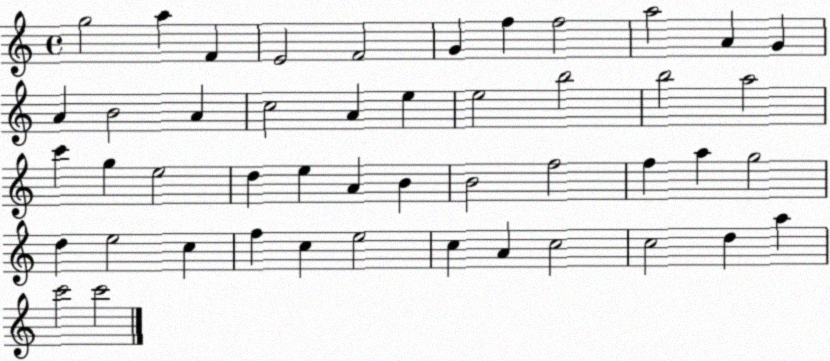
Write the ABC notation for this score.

X:1
T:
M:C
L:1/8
K:C
g4 a2 F2 | E4 F4 | G2 f2 f4 | a4 A2 G2 |
A2 B4 A2 | c4 A2 e2 | e4 b4 | b4 a4 |
c'2 g2 e4 | d2 e2 A2 B2 | B4 f4 | f2 a2 g4 |
d2 e4 c2 | f2 c2 e4 | c2 A2 c4 | c4 d2 a2 |
c'4 c'4 |]